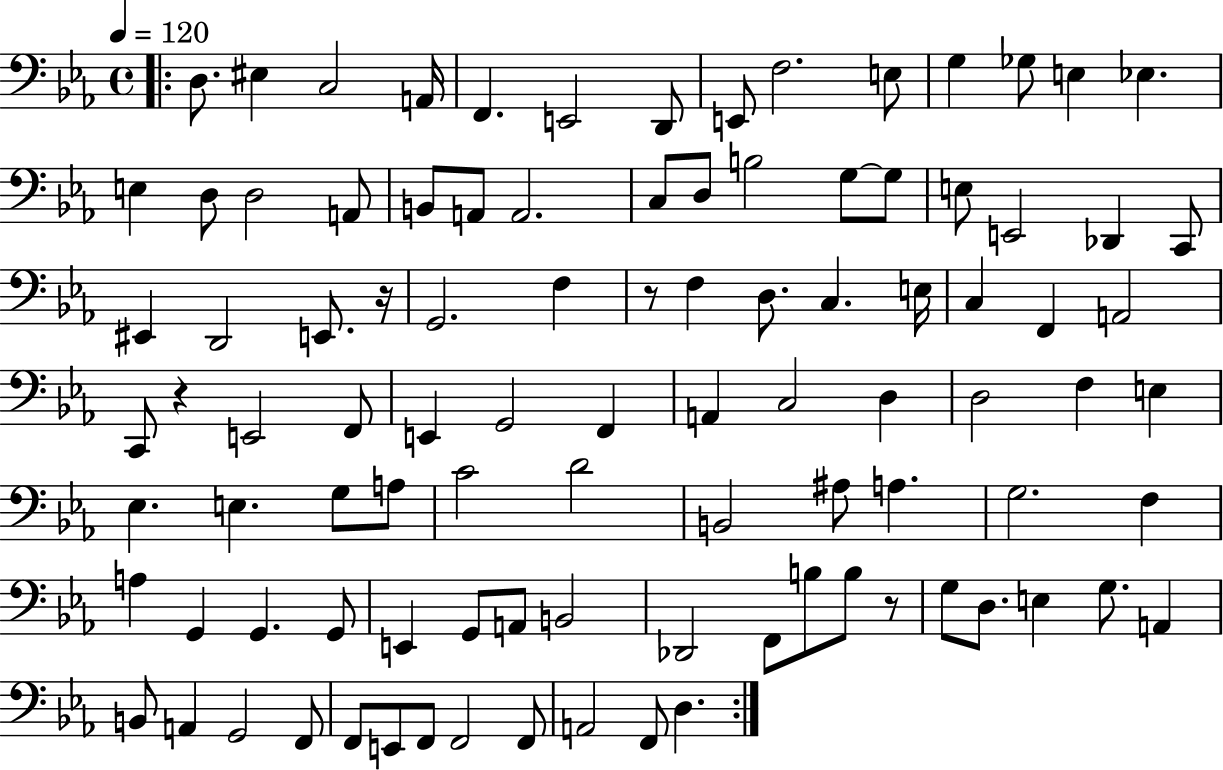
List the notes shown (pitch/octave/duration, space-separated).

D3/e. E#3/q C3/h A2/s F2/q. E2/h D2/e E2/e F3/h. E3/e G3/q Gb3/e E3/q Eb3/q. E3/q D3/e D3/h A2/e B2/e A2/e A2/h. C3/e D3/e B3/h G3/e G3/e E3/e E2/h Db2/q C2/e E#2/q D2/h E2/e. R/s G2/h. F3/q R/e F3/q D3/e. C3/q. E3/s C3/q F2/q A2/h C2/e R/q E2/h F2/e E2/q G2/h F2/q A2/q C3/h D3/q D3/h F3/q E3/q Eb3/q. E3/q. G3/e A3/e C4/h D4/h B2/h A#3/e A3/q. G3/h. F3/q A3/q G2/q G2/q. G2/e E2/q G2/e A2/e B2/h Db2/h F2/e B3/e B3/e R/e G3/e D3/e. E3/q G3/e. A2/q B2/e A2/q G2/h F2/e F2/e E2/e F2/e F2/h F2/e A2/h F2/e D3/q.